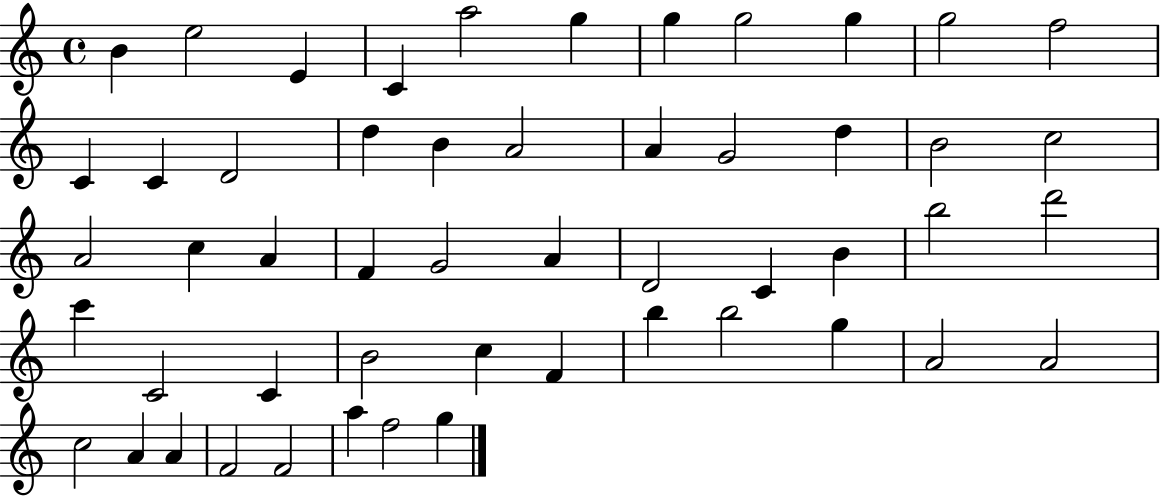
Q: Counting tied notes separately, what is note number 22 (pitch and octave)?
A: C5